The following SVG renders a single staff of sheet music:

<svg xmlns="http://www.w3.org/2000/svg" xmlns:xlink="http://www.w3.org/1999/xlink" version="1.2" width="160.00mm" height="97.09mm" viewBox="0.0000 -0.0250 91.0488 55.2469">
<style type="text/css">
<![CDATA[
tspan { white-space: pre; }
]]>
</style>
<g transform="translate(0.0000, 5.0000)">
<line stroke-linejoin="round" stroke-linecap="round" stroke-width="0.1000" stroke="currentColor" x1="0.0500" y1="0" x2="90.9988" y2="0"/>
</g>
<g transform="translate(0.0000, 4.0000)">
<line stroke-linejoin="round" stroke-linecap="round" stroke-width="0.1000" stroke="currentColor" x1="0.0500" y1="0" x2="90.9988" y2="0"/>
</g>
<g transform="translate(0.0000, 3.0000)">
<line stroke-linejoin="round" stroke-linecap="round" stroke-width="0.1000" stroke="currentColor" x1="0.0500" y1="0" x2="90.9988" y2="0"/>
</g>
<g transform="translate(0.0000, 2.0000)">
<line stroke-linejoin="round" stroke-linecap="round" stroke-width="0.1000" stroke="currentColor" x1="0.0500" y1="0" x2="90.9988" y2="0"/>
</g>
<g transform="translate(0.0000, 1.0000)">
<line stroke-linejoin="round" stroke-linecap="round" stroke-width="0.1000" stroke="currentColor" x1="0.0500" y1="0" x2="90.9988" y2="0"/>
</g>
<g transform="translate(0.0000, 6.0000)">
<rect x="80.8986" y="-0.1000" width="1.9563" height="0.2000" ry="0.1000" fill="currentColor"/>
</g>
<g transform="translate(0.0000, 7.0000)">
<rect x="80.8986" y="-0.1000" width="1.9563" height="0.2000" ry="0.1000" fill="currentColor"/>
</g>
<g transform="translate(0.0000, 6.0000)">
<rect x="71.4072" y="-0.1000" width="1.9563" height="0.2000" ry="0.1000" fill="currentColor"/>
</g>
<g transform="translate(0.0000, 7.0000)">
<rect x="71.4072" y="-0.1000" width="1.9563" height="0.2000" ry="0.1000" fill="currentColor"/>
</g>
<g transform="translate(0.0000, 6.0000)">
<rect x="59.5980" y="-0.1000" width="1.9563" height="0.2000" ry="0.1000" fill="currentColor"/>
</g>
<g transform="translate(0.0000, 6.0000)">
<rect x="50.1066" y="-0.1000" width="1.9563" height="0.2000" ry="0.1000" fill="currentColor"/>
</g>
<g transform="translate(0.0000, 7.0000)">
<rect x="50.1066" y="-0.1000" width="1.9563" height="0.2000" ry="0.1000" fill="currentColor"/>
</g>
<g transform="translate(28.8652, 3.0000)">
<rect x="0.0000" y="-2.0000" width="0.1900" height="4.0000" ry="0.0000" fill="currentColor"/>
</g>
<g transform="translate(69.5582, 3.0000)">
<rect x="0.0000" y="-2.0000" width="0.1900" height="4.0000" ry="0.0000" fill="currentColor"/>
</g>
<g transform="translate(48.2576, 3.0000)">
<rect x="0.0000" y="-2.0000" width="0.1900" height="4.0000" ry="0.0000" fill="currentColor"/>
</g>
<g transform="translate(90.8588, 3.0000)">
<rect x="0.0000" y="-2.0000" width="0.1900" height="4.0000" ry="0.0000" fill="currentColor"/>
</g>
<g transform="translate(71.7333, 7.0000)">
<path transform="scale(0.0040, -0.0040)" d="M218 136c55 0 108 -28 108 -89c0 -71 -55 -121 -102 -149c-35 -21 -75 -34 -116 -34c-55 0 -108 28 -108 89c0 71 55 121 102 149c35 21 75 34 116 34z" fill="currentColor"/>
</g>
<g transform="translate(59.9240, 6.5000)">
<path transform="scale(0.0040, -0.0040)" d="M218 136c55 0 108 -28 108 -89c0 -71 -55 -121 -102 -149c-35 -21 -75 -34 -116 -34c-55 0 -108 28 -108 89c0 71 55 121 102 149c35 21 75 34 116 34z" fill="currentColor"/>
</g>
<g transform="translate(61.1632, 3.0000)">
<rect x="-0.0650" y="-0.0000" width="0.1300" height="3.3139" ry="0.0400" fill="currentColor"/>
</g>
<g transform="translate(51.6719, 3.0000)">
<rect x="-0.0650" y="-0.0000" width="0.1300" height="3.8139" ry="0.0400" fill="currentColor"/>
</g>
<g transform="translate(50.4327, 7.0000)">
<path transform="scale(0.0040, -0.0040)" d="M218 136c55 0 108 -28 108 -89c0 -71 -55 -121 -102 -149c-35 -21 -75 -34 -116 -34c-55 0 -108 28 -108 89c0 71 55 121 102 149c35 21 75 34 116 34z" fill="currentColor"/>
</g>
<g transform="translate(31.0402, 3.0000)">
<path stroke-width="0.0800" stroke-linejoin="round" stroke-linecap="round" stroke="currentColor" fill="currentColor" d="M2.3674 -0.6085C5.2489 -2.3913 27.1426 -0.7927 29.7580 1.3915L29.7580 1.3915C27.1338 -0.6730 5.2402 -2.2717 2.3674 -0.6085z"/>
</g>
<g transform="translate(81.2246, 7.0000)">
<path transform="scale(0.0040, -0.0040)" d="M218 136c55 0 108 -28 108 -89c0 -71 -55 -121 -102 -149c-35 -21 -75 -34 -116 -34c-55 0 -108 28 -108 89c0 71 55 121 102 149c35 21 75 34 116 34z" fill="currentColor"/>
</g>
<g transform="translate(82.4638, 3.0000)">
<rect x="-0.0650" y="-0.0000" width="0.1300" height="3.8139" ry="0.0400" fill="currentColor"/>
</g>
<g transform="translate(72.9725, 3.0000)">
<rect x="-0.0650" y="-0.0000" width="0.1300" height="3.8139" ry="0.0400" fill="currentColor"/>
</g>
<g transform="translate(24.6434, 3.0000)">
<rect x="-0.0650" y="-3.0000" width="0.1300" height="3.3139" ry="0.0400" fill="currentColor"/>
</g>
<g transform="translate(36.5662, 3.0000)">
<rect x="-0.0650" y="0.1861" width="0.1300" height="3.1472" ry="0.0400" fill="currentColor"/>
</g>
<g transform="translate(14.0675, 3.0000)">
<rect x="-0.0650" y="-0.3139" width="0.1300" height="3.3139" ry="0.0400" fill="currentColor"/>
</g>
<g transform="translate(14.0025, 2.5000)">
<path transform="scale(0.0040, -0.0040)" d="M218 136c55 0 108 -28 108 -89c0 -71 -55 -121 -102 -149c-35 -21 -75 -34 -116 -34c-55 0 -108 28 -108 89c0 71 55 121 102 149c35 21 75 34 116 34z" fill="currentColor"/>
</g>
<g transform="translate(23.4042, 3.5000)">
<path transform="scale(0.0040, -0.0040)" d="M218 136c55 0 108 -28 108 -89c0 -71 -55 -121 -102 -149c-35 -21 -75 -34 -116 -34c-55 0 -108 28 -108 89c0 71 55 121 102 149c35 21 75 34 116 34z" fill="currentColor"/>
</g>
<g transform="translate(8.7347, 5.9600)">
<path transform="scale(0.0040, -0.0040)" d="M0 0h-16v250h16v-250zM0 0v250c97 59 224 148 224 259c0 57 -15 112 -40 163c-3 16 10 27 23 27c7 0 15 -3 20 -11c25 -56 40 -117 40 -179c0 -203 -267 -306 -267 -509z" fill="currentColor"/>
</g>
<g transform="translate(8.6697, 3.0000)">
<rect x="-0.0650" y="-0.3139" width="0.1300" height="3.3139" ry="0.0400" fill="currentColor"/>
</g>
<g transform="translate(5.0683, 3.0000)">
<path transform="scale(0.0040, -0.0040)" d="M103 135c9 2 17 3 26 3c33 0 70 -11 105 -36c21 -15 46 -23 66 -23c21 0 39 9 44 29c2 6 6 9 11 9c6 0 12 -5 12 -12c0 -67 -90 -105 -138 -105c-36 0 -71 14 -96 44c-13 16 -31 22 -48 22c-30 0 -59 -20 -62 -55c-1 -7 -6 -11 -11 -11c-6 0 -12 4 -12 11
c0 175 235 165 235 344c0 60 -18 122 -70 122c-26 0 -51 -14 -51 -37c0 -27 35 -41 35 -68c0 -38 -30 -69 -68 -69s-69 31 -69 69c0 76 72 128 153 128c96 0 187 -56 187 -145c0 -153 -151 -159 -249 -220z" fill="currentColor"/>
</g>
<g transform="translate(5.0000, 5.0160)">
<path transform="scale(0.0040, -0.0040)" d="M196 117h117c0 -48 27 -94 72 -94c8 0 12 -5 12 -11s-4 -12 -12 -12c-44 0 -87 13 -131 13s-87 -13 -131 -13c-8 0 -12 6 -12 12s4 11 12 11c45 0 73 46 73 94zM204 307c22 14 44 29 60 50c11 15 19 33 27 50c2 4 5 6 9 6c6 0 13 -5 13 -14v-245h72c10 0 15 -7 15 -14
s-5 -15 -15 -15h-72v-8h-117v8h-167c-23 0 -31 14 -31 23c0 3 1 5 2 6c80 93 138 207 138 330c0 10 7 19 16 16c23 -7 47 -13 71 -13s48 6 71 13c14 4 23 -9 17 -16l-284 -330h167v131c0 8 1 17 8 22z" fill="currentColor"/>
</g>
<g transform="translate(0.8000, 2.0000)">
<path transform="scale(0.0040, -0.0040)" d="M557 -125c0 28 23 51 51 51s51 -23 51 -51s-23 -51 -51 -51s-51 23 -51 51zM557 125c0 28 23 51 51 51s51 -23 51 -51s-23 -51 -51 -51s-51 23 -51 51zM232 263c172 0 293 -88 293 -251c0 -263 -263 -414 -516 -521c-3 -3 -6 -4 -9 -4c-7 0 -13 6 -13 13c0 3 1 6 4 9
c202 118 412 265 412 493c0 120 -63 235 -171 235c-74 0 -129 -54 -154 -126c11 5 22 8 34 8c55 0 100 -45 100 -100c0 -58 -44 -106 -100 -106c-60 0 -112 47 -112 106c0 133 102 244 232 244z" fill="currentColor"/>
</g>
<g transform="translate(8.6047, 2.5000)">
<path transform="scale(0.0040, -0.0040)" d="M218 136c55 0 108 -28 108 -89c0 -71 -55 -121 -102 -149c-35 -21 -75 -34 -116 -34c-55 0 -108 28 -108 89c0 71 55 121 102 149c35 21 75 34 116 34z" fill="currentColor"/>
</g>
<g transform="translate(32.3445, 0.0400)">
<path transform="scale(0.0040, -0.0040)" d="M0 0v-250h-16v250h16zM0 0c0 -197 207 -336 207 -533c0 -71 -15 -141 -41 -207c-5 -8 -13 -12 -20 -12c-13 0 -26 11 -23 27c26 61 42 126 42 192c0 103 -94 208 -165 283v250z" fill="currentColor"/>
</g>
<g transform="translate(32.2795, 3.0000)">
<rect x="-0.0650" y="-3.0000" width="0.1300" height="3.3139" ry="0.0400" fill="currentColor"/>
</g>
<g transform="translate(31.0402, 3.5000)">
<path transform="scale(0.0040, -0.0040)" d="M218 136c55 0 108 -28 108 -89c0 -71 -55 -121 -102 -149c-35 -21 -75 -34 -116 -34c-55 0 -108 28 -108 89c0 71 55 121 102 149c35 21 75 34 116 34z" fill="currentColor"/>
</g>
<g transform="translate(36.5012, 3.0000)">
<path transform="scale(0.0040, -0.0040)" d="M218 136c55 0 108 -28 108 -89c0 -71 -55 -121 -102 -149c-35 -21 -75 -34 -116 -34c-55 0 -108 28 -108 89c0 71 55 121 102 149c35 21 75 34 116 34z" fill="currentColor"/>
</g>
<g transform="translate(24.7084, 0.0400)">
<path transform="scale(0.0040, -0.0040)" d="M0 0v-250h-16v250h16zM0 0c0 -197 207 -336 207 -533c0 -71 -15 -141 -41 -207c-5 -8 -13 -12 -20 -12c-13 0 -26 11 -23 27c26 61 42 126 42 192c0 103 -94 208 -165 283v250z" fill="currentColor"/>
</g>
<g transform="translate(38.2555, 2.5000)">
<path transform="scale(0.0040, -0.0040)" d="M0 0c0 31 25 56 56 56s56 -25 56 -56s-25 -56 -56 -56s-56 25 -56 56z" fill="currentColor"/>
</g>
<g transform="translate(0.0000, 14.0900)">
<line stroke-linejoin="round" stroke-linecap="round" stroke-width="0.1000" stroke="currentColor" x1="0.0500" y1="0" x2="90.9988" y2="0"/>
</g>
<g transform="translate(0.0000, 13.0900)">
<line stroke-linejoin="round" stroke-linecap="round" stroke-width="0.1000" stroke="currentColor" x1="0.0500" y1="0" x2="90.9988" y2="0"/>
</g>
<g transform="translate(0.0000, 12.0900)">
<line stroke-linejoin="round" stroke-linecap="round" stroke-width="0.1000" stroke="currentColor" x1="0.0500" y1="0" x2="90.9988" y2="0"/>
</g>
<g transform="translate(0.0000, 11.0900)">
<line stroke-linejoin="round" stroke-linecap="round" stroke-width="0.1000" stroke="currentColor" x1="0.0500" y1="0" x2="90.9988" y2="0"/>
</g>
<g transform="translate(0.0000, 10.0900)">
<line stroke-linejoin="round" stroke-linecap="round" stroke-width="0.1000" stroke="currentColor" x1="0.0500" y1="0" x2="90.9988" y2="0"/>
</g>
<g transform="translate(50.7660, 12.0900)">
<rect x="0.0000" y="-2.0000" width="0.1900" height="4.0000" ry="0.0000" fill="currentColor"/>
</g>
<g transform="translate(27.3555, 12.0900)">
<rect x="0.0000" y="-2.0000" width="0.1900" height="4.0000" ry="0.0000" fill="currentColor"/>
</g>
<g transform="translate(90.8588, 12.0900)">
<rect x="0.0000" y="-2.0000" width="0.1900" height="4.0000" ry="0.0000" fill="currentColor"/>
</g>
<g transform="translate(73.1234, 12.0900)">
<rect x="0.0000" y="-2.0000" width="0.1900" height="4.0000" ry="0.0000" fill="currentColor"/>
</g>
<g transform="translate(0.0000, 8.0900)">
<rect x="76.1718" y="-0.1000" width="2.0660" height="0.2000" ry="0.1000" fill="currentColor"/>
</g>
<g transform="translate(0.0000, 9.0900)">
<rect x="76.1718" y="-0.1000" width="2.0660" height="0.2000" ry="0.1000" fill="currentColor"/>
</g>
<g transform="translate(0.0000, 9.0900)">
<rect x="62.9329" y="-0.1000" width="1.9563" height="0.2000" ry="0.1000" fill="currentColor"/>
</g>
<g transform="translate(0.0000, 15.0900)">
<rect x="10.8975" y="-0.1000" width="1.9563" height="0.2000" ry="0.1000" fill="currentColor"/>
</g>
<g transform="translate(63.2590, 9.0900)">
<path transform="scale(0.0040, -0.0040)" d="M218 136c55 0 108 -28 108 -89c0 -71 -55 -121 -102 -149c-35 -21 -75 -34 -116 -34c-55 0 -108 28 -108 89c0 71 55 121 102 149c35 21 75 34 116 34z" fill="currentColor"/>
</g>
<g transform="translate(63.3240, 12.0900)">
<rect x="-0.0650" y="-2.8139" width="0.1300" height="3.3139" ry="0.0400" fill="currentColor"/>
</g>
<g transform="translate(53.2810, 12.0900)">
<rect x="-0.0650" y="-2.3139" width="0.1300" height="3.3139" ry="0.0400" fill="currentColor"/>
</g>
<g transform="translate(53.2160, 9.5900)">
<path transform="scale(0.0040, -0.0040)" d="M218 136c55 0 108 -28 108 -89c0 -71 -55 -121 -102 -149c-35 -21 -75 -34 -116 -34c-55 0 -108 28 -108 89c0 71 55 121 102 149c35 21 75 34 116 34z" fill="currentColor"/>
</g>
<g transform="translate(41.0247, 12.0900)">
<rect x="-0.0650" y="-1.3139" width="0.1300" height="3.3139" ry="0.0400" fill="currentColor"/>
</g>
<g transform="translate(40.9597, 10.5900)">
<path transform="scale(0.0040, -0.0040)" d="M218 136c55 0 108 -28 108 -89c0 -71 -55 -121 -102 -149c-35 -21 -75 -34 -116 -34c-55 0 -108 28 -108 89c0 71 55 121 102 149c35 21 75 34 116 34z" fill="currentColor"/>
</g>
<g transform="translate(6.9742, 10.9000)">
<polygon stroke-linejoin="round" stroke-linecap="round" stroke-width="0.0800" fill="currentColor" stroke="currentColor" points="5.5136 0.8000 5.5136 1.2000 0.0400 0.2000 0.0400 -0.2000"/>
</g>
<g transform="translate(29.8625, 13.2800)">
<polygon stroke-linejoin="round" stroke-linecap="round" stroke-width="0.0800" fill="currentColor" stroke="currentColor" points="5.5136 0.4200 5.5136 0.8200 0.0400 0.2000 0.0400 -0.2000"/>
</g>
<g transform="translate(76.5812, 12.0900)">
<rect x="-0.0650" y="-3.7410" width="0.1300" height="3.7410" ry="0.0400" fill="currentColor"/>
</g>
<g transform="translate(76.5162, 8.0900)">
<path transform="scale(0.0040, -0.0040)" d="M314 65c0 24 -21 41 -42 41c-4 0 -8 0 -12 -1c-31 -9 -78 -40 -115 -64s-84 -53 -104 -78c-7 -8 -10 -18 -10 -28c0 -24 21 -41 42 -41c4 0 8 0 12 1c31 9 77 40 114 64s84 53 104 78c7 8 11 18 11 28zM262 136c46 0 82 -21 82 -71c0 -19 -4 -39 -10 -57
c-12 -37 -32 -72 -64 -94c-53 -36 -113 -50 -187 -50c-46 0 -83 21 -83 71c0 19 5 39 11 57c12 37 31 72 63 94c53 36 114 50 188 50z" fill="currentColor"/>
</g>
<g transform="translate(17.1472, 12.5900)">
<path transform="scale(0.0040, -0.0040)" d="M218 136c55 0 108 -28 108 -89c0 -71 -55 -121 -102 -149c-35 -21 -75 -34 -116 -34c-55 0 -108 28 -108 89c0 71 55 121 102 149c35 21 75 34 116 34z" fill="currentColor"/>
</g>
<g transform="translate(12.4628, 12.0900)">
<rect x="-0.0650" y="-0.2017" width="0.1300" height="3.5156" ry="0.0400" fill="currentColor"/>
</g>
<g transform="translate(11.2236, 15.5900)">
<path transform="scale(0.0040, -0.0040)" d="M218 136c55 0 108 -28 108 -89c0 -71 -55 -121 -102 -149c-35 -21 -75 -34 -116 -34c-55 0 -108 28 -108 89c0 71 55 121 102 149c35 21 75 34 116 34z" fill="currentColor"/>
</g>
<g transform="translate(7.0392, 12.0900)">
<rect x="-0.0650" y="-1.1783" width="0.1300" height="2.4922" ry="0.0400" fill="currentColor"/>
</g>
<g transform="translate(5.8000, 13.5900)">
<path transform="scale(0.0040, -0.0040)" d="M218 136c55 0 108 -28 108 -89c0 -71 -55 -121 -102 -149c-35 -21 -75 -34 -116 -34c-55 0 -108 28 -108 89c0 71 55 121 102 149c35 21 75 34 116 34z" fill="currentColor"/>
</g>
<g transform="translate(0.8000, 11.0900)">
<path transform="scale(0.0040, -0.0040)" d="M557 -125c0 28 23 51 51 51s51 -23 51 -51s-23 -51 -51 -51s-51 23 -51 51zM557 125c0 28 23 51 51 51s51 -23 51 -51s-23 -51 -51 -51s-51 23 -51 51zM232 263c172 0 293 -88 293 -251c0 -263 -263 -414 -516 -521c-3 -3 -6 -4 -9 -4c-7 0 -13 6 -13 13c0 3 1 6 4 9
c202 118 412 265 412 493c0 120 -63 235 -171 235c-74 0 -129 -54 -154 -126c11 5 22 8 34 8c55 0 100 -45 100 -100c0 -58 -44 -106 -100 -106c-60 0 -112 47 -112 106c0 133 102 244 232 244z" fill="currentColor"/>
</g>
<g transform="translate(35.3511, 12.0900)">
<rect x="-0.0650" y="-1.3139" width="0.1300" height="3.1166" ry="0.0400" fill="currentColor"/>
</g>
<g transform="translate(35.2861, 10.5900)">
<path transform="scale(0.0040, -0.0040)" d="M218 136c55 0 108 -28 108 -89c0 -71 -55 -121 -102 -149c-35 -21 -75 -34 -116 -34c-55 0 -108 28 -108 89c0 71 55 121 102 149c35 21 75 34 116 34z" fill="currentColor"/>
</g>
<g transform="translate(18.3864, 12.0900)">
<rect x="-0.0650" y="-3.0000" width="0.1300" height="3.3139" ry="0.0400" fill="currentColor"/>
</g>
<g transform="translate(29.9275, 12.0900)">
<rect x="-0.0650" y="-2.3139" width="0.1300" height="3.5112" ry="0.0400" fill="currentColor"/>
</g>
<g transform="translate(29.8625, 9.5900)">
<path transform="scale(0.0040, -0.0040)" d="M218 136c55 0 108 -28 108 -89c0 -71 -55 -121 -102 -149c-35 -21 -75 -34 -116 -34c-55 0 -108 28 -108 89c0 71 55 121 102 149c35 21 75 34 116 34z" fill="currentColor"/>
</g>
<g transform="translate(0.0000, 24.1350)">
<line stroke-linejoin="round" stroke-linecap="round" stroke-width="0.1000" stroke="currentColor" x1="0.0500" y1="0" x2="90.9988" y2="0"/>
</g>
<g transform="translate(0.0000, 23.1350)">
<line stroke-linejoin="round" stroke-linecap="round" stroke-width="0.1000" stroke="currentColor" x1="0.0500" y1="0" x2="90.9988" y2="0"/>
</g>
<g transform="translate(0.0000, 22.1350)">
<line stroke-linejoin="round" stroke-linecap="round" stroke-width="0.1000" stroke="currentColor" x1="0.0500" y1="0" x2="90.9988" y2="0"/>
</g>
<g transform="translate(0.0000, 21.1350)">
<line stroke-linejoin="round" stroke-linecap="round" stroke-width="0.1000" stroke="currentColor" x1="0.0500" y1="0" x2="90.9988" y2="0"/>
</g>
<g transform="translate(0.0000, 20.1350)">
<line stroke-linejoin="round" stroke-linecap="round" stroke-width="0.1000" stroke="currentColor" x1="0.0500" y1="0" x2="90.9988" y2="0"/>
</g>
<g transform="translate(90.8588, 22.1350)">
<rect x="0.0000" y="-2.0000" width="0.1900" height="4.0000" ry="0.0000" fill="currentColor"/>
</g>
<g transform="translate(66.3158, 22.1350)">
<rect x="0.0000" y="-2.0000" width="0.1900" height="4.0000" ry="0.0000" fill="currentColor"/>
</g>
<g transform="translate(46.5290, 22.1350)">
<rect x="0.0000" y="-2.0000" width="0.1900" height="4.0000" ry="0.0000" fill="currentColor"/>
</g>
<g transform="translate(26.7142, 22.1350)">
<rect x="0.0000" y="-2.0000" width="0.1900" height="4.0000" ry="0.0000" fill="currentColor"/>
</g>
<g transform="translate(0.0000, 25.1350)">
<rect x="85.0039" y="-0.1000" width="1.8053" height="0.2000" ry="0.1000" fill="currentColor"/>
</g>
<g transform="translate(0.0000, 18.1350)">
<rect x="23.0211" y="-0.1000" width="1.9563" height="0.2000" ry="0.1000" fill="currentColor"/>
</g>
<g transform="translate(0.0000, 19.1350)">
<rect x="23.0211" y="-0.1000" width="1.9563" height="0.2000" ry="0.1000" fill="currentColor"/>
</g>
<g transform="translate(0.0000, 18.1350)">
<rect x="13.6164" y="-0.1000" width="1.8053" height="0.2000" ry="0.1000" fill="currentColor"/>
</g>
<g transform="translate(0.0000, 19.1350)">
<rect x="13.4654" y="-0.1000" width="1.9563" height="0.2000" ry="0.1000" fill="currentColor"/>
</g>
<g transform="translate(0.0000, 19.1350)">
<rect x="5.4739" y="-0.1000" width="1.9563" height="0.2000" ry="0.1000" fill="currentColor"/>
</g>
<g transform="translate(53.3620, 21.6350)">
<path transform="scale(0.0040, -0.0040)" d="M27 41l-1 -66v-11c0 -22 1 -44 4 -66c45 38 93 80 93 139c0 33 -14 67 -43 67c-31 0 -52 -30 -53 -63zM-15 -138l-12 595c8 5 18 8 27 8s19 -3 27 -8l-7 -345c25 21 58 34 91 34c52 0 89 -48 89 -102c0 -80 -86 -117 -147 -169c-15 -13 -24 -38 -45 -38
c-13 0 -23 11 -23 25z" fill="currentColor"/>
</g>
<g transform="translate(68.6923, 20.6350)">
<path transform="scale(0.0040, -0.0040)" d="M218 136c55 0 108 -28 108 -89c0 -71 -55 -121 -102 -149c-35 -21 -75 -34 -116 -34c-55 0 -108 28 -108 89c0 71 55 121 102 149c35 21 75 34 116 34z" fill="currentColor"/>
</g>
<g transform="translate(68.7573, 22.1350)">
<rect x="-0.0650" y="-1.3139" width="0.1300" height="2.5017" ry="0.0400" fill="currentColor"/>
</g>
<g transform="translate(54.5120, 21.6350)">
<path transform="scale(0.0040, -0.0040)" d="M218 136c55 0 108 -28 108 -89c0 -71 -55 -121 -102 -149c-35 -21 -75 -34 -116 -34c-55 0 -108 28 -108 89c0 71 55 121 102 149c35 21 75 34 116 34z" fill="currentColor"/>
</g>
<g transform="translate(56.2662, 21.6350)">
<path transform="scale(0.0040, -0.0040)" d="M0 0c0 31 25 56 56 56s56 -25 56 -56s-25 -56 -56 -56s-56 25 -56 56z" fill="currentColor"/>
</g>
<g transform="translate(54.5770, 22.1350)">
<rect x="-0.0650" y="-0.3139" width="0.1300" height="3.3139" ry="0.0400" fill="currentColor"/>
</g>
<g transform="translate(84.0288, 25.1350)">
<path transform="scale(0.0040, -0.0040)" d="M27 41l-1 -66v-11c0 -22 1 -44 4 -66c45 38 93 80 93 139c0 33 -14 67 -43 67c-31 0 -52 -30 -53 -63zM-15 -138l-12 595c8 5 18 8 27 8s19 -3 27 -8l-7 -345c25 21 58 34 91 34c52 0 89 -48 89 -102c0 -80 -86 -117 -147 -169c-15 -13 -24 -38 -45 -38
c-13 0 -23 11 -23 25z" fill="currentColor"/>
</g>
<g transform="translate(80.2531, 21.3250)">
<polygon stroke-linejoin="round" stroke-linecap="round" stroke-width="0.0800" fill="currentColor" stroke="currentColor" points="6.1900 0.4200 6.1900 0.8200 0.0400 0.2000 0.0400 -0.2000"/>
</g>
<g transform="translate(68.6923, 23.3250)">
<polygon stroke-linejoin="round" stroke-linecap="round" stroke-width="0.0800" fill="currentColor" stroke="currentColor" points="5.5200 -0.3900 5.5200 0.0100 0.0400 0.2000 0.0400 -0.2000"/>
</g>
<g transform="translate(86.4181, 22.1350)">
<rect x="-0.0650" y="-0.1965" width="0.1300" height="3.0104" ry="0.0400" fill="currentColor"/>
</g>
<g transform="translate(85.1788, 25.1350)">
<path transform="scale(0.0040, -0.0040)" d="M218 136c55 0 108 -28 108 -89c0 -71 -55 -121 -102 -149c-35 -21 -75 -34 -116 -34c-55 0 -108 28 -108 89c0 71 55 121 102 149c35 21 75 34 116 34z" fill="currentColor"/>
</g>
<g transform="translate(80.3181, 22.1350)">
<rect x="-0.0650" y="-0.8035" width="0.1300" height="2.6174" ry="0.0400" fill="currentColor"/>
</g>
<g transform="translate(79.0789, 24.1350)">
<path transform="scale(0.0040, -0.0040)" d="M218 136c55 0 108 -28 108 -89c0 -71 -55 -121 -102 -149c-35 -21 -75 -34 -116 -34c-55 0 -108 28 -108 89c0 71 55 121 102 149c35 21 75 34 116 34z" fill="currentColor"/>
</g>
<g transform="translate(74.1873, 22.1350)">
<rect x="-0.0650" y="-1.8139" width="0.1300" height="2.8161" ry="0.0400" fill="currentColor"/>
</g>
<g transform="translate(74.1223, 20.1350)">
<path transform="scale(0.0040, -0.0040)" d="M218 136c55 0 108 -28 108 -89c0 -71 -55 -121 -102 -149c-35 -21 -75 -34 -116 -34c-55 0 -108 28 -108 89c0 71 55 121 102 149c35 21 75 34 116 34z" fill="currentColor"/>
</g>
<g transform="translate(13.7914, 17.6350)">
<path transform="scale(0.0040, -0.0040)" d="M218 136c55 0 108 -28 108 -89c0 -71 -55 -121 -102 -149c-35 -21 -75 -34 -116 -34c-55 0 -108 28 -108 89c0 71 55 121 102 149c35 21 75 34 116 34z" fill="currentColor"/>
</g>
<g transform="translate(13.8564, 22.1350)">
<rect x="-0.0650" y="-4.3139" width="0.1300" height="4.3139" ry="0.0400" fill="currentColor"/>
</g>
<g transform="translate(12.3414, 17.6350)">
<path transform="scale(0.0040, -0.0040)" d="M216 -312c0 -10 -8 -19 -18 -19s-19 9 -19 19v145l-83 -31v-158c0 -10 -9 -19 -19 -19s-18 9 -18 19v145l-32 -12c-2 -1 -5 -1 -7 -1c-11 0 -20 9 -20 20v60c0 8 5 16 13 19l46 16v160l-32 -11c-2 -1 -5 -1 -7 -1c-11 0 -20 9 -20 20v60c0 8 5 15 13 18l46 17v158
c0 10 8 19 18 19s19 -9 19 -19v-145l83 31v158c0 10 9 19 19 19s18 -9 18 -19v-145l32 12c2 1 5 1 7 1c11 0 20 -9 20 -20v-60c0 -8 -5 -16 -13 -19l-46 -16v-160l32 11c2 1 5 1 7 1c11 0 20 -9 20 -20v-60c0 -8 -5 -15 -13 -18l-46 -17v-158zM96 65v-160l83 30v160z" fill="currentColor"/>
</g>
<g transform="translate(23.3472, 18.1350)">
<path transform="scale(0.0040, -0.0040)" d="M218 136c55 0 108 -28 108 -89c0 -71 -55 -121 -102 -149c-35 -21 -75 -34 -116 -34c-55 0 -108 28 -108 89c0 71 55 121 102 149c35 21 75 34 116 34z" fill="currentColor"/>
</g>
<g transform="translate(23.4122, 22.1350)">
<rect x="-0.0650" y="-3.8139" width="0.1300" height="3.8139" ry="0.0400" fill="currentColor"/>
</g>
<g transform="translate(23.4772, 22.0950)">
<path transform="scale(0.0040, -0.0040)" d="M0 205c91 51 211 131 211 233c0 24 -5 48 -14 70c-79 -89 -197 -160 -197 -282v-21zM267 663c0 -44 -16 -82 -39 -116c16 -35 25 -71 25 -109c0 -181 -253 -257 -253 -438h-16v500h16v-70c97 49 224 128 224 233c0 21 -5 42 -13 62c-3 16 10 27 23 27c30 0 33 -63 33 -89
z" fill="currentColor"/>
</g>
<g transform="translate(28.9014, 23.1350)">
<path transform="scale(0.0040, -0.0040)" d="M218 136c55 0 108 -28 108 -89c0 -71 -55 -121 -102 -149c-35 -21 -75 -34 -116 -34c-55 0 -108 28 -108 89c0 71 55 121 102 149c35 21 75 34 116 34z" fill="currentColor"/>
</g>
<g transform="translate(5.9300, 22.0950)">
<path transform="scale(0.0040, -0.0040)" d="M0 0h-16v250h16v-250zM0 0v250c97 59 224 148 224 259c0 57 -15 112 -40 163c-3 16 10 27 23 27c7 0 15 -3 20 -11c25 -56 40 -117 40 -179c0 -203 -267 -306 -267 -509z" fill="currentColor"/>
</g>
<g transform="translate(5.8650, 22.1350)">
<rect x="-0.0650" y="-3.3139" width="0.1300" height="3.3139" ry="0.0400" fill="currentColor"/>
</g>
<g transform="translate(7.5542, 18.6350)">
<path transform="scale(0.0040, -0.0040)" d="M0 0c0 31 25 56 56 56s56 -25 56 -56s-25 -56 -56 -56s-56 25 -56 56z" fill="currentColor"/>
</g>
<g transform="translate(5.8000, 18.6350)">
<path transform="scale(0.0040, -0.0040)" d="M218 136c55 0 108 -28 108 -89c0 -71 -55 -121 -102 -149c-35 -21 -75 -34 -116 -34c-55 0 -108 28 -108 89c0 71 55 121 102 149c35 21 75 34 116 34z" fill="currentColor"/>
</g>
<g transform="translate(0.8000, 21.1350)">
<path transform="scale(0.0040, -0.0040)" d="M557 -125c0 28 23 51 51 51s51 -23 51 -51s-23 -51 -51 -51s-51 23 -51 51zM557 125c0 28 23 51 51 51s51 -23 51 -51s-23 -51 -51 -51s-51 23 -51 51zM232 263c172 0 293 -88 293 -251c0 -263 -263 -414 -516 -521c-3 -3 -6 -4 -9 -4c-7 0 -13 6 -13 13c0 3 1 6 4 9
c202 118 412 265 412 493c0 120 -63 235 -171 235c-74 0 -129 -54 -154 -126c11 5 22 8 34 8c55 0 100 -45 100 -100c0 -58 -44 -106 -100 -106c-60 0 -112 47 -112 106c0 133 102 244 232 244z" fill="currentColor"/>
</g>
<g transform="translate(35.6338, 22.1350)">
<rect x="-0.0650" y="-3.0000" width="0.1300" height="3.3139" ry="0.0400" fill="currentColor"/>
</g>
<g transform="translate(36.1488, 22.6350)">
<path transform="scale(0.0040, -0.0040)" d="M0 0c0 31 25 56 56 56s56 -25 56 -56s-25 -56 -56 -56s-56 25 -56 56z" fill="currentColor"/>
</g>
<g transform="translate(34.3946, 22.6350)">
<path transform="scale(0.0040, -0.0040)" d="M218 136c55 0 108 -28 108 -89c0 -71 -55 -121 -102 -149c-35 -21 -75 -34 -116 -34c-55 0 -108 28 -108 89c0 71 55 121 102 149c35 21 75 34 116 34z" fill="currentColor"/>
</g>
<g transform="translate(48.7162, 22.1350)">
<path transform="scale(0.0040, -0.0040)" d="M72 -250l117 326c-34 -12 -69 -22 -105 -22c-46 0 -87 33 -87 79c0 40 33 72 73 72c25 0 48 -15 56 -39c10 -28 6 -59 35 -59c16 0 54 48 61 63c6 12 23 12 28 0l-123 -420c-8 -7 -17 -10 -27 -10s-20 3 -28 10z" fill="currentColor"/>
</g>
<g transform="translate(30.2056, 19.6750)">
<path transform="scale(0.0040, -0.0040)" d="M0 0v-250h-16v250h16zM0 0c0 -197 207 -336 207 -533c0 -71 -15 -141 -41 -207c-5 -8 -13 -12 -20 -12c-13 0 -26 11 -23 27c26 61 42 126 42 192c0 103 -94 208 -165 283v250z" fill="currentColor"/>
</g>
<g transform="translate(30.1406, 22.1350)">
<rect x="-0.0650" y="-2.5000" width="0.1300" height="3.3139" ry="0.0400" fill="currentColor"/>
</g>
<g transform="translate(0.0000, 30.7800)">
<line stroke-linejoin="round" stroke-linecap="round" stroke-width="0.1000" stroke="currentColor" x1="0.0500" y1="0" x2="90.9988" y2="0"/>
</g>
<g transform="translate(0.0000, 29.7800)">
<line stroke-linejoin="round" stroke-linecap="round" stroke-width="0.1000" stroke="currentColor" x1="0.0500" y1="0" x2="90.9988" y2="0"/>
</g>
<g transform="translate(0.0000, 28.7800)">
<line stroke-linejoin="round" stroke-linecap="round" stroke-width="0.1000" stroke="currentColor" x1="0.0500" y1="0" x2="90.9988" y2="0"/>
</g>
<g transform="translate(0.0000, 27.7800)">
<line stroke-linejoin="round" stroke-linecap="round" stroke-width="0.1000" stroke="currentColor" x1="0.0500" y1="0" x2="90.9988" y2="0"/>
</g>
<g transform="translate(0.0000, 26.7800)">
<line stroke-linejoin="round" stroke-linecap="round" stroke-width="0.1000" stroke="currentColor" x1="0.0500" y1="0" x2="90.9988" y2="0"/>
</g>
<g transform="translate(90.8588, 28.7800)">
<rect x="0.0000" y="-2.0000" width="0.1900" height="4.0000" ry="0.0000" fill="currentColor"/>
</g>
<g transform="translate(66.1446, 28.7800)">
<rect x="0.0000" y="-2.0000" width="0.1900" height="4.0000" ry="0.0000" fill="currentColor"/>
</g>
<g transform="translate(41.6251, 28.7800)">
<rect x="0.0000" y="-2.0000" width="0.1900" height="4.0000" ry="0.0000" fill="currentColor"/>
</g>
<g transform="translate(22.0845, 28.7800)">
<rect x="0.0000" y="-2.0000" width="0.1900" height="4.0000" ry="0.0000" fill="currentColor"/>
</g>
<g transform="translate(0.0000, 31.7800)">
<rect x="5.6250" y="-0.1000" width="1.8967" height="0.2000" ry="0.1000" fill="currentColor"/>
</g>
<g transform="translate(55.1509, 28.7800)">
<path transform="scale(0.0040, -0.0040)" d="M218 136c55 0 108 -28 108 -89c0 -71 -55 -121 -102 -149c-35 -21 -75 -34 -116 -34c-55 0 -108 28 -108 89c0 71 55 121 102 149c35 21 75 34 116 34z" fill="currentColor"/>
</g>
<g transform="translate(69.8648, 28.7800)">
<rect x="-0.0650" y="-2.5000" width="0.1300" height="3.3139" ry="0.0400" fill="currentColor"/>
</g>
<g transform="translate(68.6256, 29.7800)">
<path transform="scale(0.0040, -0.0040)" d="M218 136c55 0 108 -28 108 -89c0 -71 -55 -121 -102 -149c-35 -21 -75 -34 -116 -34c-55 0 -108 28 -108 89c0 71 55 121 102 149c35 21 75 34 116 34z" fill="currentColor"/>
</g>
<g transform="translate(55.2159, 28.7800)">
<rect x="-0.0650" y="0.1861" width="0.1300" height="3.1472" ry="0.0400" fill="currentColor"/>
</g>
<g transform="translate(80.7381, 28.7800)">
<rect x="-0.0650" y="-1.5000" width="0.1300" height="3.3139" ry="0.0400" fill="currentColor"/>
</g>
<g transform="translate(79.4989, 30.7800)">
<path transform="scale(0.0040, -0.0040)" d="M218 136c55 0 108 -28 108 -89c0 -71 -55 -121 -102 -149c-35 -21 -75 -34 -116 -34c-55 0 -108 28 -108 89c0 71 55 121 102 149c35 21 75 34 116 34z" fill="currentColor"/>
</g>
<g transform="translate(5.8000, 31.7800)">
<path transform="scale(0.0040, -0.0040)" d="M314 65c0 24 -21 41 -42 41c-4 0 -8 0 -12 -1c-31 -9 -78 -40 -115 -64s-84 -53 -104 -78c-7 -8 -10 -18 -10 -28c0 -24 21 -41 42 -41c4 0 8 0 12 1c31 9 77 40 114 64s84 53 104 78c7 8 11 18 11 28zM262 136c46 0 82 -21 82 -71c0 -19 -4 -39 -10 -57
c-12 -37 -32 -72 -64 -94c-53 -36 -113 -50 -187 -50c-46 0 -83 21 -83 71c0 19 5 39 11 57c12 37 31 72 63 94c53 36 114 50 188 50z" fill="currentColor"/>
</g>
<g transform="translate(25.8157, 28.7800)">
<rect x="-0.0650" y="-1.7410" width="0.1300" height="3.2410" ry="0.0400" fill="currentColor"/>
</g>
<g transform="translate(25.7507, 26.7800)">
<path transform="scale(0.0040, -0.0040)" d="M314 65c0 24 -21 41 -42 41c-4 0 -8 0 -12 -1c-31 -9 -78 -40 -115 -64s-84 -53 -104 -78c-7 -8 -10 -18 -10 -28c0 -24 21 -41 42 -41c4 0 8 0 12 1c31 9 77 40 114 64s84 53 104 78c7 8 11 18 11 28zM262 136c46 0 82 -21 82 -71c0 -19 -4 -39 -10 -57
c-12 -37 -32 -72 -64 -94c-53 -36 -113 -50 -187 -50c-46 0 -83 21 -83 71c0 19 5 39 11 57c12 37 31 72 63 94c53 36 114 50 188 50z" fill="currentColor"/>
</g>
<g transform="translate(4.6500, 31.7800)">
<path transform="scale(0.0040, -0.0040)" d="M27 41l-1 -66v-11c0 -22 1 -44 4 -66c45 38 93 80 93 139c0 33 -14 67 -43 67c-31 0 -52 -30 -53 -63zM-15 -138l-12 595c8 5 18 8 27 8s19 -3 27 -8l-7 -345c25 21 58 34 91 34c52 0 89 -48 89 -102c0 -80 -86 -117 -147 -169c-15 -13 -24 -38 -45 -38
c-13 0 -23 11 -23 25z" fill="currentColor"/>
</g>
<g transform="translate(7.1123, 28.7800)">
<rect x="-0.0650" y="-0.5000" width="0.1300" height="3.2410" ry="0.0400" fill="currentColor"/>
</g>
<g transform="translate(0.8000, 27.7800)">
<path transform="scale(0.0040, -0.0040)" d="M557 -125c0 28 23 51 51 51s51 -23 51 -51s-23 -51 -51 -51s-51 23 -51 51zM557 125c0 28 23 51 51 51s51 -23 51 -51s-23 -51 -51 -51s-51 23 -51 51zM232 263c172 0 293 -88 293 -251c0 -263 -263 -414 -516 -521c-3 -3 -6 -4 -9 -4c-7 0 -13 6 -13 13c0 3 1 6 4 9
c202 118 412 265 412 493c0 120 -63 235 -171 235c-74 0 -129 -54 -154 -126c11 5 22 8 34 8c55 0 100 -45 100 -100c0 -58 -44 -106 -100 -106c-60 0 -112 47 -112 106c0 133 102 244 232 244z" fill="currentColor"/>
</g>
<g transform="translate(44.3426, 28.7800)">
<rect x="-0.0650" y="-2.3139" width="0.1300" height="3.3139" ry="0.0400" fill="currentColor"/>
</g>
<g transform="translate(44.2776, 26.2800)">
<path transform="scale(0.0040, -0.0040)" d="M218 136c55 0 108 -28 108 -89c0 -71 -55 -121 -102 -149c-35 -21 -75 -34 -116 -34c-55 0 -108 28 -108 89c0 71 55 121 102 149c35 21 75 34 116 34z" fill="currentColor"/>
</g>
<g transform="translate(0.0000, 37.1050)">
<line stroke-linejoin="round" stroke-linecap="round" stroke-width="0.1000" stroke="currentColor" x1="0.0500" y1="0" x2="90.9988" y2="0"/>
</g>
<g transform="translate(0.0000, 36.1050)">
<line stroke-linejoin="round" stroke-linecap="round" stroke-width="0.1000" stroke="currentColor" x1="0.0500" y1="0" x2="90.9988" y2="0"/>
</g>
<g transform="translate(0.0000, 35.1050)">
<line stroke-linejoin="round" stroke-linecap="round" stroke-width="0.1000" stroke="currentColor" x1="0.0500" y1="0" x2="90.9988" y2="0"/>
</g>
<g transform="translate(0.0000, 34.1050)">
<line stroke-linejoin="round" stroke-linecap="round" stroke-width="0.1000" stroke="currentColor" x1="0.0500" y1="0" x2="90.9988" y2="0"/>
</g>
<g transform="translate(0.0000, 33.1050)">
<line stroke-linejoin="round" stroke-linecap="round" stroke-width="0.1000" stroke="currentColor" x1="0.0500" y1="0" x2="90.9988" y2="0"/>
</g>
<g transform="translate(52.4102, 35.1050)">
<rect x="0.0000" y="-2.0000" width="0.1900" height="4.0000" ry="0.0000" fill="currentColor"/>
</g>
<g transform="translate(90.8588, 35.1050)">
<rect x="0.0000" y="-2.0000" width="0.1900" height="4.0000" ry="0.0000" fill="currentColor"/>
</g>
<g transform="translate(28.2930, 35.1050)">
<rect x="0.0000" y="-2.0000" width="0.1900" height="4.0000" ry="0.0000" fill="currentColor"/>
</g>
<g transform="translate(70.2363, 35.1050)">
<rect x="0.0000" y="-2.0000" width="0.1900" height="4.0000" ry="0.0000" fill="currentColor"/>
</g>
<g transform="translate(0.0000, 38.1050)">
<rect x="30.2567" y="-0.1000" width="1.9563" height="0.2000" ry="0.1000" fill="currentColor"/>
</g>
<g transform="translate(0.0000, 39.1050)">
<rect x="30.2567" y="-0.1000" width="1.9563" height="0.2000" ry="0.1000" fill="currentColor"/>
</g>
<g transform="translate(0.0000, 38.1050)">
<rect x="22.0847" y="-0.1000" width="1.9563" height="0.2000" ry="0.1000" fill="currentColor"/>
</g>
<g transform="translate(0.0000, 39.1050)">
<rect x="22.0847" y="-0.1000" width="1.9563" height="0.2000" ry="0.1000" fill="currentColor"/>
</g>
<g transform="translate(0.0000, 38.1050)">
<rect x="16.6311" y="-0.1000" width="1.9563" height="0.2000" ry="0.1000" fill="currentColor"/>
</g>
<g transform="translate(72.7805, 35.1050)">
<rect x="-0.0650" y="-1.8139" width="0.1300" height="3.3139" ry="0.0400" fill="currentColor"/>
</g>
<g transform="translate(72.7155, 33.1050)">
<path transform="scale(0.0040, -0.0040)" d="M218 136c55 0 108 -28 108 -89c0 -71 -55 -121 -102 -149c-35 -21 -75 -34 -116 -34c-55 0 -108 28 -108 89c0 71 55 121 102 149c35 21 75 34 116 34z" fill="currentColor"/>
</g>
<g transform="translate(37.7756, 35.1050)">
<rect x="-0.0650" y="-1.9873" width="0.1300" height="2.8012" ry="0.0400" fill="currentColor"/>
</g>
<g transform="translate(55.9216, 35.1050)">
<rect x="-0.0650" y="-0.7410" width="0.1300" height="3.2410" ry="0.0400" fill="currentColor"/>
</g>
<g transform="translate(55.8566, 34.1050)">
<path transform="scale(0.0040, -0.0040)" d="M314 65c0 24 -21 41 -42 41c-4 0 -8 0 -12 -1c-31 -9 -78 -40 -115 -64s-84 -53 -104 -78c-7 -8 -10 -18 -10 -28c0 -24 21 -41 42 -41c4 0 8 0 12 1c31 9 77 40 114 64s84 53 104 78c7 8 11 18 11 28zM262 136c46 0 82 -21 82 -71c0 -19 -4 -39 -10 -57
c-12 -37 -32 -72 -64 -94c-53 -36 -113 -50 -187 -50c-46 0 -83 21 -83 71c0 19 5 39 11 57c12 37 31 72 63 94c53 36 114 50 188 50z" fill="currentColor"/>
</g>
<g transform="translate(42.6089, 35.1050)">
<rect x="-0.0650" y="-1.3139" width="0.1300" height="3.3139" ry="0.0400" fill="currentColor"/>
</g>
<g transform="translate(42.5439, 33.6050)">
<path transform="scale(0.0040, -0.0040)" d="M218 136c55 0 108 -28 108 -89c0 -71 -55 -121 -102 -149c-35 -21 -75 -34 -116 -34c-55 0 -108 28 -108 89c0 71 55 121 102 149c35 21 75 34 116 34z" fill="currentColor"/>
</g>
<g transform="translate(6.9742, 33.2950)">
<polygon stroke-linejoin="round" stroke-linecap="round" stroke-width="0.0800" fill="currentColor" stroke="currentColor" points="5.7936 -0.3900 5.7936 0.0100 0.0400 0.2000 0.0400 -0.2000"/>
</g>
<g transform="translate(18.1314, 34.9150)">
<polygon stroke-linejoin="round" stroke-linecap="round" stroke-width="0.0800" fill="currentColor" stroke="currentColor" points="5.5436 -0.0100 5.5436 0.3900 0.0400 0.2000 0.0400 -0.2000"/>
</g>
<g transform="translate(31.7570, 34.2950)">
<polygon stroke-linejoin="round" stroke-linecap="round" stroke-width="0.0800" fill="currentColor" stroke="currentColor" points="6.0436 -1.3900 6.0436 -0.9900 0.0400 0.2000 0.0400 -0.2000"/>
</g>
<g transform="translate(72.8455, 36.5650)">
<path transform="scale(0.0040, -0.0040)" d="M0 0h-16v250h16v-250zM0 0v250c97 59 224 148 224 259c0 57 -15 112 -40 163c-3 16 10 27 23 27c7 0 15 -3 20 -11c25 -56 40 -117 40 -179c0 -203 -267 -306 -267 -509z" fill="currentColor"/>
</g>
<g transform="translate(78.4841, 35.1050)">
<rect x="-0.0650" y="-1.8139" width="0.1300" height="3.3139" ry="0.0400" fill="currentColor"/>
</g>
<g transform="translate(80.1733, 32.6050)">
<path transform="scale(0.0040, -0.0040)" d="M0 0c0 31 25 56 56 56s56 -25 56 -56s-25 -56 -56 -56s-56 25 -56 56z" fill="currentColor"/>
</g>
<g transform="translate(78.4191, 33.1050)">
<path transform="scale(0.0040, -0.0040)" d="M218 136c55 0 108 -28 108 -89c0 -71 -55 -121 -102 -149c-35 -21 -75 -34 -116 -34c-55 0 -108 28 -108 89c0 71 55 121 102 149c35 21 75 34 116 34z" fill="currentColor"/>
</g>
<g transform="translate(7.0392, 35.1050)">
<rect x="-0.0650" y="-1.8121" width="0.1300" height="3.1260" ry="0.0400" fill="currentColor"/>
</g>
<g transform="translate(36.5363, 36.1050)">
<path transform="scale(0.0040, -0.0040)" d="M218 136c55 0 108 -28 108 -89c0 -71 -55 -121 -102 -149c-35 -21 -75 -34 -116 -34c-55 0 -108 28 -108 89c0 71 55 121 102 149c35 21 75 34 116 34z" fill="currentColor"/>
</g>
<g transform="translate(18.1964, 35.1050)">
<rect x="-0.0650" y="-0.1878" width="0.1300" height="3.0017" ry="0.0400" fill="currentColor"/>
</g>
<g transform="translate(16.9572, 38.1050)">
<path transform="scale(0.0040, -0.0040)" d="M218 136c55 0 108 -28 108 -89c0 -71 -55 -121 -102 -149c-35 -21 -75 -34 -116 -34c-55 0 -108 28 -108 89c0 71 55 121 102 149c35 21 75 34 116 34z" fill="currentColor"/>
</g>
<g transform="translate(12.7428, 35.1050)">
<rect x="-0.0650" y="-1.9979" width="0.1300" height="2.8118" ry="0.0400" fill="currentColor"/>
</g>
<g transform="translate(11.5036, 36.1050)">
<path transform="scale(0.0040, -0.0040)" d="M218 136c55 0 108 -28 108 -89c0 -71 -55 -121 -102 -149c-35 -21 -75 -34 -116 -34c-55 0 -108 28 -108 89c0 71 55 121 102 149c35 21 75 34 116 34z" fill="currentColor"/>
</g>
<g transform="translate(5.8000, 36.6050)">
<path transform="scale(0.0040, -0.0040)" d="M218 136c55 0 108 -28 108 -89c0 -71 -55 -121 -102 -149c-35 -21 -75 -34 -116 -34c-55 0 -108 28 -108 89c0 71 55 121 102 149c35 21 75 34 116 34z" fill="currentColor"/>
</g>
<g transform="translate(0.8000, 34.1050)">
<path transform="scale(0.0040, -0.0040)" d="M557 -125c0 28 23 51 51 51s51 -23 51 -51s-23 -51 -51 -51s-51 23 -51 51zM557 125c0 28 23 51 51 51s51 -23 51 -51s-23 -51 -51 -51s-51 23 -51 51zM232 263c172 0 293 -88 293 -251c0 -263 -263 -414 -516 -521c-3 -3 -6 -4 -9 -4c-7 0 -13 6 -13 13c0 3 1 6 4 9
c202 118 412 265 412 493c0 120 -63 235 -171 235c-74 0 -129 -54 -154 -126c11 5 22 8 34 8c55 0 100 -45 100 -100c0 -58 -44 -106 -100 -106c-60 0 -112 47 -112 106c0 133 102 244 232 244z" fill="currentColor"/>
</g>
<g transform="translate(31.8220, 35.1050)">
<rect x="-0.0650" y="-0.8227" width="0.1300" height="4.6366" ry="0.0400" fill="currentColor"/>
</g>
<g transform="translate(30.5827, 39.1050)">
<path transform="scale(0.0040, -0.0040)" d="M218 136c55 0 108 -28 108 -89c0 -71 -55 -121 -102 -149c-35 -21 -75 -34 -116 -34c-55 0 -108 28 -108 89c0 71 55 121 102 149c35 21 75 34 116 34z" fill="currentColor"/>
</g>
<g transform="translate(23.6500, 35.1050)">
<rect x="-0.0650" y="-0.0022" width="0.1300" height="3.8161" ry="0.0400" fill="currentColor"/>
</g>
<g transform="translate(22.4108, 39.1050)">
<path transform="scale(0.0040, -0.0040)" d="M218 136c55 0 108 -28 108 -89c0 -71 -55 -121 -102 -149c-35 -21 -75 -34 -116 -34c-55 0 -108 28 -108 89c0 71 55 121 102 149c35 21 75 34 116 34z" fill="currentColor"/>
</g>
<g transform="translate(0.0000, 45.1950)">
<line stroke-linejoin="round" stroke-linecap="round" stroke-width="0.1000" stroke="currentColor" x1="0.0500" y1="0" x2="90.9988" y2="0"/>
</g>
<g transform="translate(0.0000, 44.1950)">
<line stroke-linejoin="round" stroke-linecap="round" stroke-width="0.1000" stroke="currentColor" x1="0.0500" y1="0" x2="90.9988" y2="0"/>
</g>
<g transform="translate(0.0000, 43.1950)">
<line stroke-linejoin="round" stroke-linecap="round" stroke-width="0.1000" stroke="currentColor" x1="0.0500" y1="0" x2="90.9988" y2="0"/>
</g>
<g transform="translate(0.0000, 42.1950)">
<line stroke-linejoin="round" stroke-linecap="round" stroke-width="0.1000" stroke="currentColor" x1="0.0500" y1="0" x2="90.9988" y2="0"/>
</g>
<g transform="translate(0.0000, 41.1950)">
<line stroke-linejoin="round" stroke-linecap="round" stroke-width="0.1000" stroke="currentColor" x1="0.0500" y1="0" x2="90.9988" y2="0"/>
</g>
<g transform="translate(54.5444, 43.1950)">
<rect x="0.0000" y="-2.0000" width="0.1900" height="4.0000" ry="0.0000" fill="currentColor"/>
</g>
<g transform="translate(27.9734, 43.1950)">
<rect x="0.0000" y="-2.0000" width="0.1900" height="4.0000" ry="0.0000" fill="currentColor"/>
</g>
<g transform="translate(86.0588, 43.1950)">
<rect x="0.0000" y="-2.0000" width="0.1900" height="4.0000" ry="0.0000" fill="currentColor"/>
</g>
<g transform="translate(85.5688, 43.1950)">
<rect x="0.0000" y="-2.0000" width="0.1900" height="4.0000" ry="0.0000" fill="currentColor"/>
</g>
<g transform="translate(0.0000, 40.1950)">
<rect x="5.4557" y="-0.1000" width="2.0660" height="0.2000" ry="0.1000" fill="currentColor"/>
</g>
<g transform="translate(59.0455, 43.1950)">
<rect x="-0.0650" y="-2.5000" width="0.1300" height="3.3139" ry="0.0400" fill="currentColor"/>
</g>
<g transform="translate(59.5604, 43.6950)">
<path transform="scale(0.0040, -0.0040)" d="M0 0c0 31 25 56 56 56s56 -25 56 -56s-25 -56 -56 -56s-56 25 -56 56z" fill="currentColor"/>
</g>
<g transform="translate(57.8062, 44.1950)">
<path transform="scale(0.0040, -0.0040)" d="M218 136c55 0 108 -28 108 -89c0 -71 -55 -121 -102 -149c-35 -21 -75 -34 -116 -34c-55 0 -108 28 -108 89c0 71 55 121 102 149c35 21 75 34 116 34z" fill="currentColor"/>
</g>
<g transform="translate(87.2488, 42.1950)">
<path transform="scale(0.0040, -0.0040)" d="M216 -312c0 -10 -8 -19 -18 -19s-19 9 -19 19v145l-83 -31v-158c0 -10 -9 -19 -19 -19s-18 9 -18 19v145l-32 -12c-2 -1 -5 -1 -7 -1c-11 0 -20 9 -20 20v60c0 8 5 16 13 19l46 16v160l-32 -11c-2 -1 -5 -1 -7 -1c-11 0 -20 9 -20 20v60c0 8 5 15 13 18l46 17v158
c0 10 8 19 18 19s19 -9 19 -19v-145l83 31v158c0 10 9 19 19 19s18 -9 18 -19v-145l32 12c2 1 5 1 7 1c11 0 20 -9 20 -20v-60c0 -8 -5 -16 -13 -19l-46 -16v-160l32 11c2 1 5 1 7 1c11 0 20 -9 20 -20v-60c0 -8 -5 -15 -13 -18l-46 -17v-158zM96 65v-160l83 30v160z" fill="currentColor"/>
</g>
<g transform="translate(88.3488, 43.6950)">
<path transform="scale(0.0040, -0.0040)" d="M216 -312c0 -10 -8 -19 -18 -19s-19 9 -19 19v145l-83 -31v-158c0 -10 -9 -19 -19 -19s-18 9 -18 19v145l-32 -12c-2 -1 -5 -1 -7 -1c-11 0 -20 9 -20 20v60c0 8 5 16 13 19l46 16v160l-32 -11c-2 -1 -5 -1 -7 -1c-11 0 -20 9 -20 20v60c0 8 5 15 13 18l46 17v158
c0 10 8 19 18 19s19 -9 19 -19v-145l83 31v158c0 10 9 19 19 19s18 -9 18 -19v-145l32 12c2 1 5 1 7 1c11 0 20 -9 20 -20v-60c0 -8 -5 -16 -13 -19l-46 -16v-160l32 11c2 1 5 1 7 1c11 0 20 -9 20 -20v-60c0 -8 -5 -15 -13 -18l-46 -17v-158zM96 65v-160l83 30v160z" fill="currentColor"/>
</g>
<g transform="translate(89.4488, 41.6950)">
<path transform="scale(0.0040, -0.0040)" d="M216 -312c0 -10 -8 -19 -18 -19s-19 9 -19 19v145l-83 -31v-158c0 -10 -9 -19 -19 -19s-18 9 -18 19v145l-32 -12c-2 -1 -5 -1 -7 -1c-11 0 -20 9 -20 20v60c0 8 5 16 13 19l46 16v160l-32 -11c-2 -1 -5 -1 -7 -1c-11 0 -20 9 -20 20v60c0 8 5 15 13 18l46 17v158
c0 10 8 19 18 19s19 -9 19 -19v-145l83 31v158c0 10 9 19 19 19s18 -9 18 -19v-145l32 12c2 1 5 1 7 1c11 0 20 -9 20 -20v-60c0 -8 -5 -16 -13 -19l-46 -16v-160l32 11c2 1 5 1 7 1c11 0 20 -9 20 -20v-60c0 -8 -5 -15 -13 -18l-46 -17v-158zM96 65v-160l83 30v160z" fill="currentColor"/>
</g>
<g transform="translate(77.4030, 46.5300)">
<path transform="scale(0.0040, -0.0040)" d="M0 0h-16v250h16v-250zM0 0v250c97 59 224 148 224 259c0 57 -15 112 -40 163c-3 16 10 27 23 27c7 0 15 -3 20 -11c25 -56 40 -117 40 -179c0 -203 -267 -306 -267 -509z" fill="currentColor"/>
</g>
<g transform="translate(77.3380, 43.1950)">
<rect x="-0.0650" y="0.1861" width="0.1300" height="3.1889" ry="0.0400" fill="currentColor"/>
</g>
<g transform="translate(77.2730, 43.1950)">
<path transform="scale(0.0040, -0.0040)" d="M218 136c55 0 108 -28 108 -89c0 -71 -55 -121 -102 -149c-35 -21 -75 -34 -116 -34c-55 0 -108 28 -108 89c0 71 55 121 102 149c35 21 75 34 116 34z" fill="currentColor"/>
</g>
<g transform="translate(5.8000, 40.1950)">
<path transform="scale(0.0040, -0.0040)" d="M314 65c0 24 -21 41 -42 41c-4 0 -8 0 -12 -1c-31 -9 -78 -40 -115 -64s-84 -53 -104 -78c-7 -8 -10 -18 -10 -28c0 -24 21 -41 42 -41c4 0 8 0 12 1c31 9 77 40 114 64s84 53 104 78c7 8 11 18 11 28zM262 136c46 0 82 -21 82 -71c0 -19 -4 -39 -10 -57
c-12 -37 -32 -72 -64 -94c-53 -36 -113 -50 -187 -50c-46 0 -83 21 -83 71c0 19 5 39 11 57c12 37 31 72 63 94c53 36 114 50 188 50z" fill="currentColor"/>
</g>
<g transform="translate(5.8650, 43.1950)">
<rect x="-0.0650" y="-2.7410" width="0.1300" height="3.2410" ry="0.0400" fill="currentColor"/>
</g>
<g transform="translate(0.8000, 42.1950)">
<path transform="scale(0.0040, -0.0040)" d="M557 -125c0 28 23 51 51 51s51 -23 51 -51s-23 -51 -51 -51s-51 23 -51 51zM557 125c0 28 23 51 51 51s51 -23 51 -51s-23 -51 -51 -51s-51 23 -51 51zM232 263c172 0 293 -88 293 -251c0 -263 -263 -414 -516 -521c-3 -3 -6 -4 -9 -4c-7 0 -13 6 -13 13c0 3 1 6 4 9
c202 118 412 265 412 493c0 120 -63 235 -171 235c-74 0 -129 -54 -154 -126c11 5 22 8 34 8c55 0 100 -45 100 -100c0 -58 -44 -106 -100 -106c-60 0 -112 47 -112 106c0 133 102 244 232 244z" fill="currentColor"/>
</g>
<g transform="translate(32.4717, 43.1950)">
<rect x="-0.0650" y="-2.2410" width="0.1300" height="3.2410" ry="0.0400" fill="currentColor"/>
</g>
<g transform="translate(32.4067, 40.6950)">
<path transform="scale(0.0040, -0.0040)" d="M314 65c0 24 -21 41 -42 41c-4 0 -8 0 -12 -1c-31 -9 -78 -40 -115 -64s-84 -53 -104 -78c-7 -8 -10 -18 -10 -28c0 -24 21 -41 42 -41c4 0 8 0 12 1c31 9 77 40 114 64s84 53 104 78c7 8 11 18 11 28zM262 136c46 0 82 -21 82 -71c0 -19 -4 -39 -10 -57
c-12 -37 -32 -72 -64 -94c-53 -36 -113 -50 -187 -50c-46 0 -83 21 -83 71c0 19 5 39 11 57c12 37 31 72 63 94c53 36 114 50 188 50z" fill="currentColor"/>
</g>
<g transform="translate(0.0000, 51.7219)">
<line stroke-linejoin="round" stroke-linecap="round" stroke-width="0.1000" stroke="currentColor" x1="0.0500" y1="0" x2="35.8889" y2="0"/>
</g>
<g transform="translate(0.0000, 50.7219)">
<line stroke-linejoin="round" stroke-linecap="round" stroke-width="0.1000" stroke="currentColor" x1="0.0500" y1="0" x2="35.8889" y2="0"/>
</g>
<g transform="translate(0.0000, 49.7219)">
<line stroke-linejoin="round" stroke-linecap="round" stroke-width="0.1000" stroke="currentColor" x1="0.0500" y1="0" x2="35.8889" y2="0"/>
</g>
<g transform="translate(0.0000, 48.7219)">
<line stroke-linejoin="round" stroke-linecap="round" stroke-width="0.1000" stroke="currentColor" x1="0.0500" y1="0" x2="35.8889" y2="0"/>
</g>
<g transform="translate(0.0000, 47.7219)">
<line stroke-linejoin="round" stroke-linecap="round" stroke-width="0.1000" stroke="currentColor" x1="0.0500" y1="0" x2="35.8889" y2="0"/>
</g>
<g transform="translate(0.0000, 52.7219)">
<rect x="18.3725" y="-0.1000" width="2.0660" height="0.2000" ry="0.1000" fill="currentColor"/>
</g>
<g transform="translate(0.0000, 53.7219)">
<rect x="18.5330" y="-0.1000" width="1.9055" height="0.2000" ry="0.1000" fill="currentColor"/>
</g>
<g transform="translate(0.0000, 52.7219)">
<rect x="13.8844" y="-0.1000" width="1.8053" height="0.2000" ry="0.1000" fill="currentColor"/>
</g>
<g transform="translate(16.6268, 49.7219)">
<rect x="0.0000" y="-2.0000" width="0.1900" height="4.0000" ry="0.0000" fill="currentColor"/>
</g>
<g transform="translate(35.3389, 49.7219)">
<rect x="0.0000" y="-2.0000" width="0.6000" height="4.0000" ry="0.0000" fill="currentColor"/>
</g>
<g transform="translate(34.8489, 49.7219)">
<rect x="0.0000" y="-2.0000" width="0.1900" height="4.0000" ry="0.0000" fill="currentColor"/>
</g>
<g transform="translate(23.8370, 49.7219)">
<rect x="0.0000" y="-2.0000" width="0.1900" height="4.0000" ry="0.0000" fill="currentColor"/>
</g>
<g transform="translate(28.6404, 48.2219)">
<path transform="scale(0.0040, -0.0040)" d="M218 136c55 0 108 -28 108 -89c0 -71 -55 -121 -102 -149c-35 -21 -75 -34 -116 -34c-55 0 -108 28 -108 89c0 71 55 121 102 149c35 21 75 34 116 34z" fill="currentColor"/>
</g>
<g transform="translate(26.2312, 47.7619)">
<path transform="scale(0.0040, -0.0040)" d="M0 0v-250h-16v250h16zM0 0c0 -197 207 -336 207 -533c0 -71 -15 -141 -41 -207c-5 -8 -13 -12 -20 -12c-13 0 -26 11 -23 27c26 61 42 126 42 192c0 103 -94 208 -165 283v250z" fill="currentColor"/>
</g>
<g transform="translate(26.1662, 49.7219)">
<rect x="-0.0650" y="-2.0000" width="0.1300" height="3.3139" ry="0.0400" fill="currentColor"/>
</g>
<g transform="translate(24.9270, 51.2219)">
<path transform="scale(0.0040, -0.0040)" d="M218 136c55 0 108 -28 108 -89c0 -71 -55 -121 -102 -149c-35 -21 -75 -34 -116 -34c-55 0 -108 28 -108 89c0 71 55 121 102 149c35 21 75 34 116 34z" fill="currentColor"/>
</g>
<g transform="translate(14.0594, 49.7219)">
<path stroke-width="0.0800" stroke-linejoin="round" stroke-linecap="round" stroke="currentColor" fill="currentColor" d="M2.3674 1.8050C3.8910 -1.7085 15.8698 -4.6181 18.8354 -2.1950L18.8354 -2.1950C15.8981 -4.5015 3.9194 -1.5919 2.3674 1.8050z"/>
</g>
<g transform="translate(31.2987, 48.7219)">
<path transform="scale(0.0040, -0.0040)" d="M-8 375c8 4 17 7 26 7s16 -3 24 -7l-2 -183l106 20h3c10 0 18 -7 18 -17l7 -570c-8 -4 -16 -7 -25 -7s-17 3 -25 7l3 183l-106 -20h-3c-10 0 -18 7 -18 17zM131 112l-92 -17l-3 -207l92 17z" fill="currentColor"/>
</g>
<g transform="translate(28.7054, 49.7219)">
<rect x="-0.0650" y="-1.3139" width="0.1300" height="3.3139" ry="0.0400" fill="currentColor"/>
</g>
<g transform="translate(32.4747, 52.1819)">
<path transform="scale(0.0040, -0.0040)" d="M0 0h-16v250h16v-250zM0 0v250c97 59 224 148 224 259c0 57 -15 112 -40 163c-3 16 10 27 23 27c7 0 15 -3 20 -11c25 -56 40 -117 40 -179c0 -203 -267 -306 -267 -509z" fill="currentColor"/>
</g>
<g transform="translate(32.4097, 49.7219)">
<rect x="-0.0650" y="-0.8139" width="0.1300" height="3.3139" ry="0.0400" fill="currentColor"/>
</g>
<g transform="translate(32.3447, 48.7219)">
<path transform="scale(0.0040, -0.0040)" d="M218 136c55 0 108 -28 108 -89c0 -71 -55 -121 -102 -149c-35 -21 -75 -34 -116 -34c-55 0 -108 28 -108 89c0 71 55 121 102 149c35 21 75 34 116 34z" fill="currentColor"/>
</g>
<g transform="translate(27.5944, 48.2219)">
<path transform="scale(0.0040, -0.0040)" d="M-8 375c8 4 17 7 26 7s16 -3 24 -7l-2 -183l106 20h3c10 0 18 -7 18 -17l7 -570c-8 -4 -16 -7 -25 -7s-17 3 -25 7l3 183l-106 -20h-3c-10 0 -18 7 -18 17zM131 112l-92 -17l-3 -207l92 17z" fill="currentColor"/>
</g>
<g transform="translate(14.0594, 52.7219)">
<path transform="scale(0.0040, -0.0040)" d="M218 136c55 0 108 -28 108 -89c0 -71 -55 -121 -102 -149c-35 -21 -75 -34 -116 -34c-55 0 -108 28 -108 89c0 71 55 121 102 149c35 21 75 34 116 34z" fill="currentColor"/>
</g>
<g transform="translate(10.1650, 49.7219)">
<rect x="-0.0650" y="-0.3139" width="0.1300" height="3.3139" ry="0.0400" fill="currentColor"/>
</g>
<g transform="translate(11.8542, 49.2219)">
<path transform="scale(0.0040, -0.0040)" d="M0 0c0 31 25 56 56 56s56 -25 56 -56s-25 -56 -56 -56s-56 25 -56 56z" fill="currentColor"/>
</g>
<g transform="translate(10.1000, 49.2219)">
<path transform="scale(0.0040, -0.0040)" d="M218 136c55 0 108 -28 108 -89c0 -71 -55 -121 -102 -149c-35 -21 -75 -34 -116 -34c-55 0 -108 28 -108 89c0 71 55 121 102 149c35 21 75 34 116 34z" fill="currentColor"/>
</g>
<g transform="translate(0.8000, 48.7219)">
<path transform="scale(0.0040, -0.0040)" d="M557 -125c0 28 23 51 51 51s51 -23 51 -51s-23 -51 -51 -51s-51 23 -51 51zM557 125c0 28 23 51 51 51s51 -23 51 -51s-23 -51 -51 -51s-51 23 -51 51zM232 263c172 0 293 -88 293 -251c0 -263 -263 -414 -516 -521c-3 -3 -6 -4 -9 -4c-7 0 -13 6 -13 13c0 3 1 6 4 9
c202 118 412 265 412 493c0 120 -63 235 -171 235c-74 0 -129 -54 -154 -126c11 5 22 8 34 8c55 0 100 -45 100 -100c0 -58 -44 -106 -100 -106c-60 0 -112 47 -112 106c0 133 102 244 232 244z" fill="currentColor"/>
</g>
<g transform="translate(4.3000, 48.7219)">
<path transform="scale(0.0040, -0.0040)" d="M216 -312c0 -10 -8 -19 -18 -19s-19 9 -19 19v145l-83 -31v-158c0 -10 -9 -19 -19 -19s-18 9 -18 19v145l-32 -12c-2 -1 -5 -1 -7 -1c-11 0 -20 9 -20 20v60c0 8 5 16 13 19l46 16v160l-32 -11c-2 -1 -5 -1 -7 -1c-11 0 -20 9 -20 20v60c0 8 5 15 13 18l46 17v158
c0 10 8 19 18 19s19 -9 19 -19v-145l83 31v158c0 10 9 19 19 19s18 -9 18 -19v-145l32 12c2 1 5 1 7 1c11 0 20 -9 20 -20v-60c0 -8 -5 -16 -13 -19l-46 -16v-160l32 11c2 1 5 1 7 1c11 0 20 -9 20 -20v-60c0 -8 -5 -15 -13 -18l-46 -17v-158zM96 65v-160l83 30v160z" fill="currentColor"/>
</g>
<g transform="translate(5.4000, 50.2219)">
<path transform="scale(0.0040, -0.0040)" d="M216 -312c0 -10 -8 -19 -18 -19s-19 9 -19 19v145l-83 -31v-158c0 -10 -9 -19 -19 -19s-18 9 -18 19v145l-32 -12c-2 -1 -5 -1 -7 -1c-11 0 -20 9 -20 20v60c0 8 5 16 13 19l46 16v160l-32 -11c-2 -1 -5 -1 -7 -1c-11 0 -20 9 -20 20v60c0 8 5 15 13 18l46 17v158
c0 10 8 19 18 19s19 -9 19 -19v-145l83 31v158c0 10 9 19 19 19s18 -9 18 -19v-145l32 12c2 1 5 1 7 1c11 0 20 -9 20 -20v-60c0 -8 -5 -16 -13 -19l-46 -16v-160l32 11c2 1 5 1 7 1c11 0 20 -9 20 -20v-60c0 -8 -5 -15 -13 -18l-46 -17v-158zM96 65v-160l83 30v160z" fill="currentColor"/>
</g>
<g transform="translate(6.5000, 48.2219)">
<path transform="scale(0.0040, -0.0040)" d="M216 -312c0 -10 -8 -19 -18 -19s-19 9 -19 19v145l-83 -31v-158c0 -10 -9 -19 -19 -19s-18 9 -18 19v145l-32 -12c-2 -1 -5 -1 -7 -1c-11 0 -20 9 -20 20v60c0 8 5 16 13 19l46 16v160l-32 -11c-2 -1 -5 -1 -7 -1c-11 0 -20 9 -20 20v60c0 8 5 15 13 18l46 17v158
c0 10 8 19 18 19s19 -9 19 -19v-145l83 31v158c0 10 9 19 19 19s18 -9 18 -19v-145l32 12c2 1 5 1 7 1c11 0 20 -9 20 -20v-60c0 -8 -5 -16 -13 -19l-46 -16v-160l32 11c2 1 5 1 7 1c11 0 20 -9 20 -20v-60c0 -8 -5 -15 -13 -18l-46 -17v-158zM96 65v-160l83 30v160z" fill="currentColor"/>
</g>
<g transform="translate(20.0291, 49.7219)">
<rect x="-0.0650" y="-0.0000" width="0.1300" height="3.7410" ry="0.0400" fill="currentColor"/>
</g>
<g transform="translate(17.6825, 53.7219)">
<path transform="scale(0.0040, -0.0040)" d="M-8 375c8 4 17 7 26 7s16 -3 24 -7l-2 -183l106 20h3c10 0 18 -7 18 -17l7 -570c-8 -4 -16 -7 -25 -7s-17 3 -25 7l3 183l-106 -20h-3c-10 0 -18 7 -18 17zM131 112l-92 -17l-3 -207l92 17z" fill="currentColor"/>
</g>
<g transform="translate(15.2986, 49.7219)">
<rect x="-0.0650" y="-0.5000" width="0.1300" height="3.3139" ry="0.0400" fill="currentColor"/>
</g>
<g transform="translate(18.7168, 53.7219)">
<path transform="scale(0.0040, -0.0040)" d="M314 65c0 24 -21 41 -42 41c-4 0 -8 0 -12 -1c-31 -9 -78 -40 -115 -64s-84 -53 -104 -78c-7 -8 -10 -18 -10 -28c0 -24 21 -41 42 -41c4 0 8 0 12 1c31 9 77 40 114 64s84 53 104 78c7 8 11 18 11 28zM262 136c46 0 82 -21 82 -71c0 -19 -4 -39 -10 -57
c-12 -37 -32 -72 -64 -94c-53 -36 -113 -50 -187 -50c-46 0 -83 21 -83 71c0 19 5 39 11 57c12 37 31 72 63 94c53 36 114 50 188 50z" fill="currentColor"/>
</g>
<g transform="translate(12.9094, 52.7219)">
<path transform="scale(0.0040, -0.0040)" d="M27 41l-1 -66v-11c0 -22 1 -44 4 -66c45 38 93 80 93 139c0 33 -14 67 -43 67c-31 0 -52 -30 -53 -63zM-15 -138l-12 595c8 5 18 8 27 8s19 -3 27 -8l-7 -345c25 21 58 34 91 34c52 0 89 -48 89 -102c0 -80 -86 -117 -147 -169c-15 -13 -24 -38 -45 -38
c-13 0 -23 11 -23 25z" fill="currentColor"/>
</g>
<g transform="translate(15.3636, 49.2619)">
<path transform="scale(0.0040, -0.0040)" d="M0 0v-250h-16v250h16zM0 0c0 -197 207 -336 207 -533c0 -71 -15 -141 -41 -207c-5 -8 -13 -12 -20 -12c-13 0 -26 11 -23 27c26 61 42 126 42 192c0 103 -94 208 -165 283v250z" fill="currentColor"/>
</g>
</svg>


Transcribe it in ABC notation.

X:1
T:
M:2/4
L:1/8
K:C clef=bass
E, E,2 C, | (C, D,3 | C,,2 D,,2) | C,,2 C,,2 |
A,, D,, C,2 | B, G, G,2 | B,2 C2 | E4 |
D3/2 ^F2 E/2 | B,, C,3 | z _E,3 | G, A, G,, _E,, |
_E,,4 | A,4 | B,2 D,2 | B,,2 G,,2 |
A,, B,, E,, C,, | C,, B,, G,2 | F,4 | A, A,3 |
C4 | B,4 | B,,3 D, ||
K:A clef=bass
E,3 (_E,, | =C,,4 | A,, =G,2 =F,) |]